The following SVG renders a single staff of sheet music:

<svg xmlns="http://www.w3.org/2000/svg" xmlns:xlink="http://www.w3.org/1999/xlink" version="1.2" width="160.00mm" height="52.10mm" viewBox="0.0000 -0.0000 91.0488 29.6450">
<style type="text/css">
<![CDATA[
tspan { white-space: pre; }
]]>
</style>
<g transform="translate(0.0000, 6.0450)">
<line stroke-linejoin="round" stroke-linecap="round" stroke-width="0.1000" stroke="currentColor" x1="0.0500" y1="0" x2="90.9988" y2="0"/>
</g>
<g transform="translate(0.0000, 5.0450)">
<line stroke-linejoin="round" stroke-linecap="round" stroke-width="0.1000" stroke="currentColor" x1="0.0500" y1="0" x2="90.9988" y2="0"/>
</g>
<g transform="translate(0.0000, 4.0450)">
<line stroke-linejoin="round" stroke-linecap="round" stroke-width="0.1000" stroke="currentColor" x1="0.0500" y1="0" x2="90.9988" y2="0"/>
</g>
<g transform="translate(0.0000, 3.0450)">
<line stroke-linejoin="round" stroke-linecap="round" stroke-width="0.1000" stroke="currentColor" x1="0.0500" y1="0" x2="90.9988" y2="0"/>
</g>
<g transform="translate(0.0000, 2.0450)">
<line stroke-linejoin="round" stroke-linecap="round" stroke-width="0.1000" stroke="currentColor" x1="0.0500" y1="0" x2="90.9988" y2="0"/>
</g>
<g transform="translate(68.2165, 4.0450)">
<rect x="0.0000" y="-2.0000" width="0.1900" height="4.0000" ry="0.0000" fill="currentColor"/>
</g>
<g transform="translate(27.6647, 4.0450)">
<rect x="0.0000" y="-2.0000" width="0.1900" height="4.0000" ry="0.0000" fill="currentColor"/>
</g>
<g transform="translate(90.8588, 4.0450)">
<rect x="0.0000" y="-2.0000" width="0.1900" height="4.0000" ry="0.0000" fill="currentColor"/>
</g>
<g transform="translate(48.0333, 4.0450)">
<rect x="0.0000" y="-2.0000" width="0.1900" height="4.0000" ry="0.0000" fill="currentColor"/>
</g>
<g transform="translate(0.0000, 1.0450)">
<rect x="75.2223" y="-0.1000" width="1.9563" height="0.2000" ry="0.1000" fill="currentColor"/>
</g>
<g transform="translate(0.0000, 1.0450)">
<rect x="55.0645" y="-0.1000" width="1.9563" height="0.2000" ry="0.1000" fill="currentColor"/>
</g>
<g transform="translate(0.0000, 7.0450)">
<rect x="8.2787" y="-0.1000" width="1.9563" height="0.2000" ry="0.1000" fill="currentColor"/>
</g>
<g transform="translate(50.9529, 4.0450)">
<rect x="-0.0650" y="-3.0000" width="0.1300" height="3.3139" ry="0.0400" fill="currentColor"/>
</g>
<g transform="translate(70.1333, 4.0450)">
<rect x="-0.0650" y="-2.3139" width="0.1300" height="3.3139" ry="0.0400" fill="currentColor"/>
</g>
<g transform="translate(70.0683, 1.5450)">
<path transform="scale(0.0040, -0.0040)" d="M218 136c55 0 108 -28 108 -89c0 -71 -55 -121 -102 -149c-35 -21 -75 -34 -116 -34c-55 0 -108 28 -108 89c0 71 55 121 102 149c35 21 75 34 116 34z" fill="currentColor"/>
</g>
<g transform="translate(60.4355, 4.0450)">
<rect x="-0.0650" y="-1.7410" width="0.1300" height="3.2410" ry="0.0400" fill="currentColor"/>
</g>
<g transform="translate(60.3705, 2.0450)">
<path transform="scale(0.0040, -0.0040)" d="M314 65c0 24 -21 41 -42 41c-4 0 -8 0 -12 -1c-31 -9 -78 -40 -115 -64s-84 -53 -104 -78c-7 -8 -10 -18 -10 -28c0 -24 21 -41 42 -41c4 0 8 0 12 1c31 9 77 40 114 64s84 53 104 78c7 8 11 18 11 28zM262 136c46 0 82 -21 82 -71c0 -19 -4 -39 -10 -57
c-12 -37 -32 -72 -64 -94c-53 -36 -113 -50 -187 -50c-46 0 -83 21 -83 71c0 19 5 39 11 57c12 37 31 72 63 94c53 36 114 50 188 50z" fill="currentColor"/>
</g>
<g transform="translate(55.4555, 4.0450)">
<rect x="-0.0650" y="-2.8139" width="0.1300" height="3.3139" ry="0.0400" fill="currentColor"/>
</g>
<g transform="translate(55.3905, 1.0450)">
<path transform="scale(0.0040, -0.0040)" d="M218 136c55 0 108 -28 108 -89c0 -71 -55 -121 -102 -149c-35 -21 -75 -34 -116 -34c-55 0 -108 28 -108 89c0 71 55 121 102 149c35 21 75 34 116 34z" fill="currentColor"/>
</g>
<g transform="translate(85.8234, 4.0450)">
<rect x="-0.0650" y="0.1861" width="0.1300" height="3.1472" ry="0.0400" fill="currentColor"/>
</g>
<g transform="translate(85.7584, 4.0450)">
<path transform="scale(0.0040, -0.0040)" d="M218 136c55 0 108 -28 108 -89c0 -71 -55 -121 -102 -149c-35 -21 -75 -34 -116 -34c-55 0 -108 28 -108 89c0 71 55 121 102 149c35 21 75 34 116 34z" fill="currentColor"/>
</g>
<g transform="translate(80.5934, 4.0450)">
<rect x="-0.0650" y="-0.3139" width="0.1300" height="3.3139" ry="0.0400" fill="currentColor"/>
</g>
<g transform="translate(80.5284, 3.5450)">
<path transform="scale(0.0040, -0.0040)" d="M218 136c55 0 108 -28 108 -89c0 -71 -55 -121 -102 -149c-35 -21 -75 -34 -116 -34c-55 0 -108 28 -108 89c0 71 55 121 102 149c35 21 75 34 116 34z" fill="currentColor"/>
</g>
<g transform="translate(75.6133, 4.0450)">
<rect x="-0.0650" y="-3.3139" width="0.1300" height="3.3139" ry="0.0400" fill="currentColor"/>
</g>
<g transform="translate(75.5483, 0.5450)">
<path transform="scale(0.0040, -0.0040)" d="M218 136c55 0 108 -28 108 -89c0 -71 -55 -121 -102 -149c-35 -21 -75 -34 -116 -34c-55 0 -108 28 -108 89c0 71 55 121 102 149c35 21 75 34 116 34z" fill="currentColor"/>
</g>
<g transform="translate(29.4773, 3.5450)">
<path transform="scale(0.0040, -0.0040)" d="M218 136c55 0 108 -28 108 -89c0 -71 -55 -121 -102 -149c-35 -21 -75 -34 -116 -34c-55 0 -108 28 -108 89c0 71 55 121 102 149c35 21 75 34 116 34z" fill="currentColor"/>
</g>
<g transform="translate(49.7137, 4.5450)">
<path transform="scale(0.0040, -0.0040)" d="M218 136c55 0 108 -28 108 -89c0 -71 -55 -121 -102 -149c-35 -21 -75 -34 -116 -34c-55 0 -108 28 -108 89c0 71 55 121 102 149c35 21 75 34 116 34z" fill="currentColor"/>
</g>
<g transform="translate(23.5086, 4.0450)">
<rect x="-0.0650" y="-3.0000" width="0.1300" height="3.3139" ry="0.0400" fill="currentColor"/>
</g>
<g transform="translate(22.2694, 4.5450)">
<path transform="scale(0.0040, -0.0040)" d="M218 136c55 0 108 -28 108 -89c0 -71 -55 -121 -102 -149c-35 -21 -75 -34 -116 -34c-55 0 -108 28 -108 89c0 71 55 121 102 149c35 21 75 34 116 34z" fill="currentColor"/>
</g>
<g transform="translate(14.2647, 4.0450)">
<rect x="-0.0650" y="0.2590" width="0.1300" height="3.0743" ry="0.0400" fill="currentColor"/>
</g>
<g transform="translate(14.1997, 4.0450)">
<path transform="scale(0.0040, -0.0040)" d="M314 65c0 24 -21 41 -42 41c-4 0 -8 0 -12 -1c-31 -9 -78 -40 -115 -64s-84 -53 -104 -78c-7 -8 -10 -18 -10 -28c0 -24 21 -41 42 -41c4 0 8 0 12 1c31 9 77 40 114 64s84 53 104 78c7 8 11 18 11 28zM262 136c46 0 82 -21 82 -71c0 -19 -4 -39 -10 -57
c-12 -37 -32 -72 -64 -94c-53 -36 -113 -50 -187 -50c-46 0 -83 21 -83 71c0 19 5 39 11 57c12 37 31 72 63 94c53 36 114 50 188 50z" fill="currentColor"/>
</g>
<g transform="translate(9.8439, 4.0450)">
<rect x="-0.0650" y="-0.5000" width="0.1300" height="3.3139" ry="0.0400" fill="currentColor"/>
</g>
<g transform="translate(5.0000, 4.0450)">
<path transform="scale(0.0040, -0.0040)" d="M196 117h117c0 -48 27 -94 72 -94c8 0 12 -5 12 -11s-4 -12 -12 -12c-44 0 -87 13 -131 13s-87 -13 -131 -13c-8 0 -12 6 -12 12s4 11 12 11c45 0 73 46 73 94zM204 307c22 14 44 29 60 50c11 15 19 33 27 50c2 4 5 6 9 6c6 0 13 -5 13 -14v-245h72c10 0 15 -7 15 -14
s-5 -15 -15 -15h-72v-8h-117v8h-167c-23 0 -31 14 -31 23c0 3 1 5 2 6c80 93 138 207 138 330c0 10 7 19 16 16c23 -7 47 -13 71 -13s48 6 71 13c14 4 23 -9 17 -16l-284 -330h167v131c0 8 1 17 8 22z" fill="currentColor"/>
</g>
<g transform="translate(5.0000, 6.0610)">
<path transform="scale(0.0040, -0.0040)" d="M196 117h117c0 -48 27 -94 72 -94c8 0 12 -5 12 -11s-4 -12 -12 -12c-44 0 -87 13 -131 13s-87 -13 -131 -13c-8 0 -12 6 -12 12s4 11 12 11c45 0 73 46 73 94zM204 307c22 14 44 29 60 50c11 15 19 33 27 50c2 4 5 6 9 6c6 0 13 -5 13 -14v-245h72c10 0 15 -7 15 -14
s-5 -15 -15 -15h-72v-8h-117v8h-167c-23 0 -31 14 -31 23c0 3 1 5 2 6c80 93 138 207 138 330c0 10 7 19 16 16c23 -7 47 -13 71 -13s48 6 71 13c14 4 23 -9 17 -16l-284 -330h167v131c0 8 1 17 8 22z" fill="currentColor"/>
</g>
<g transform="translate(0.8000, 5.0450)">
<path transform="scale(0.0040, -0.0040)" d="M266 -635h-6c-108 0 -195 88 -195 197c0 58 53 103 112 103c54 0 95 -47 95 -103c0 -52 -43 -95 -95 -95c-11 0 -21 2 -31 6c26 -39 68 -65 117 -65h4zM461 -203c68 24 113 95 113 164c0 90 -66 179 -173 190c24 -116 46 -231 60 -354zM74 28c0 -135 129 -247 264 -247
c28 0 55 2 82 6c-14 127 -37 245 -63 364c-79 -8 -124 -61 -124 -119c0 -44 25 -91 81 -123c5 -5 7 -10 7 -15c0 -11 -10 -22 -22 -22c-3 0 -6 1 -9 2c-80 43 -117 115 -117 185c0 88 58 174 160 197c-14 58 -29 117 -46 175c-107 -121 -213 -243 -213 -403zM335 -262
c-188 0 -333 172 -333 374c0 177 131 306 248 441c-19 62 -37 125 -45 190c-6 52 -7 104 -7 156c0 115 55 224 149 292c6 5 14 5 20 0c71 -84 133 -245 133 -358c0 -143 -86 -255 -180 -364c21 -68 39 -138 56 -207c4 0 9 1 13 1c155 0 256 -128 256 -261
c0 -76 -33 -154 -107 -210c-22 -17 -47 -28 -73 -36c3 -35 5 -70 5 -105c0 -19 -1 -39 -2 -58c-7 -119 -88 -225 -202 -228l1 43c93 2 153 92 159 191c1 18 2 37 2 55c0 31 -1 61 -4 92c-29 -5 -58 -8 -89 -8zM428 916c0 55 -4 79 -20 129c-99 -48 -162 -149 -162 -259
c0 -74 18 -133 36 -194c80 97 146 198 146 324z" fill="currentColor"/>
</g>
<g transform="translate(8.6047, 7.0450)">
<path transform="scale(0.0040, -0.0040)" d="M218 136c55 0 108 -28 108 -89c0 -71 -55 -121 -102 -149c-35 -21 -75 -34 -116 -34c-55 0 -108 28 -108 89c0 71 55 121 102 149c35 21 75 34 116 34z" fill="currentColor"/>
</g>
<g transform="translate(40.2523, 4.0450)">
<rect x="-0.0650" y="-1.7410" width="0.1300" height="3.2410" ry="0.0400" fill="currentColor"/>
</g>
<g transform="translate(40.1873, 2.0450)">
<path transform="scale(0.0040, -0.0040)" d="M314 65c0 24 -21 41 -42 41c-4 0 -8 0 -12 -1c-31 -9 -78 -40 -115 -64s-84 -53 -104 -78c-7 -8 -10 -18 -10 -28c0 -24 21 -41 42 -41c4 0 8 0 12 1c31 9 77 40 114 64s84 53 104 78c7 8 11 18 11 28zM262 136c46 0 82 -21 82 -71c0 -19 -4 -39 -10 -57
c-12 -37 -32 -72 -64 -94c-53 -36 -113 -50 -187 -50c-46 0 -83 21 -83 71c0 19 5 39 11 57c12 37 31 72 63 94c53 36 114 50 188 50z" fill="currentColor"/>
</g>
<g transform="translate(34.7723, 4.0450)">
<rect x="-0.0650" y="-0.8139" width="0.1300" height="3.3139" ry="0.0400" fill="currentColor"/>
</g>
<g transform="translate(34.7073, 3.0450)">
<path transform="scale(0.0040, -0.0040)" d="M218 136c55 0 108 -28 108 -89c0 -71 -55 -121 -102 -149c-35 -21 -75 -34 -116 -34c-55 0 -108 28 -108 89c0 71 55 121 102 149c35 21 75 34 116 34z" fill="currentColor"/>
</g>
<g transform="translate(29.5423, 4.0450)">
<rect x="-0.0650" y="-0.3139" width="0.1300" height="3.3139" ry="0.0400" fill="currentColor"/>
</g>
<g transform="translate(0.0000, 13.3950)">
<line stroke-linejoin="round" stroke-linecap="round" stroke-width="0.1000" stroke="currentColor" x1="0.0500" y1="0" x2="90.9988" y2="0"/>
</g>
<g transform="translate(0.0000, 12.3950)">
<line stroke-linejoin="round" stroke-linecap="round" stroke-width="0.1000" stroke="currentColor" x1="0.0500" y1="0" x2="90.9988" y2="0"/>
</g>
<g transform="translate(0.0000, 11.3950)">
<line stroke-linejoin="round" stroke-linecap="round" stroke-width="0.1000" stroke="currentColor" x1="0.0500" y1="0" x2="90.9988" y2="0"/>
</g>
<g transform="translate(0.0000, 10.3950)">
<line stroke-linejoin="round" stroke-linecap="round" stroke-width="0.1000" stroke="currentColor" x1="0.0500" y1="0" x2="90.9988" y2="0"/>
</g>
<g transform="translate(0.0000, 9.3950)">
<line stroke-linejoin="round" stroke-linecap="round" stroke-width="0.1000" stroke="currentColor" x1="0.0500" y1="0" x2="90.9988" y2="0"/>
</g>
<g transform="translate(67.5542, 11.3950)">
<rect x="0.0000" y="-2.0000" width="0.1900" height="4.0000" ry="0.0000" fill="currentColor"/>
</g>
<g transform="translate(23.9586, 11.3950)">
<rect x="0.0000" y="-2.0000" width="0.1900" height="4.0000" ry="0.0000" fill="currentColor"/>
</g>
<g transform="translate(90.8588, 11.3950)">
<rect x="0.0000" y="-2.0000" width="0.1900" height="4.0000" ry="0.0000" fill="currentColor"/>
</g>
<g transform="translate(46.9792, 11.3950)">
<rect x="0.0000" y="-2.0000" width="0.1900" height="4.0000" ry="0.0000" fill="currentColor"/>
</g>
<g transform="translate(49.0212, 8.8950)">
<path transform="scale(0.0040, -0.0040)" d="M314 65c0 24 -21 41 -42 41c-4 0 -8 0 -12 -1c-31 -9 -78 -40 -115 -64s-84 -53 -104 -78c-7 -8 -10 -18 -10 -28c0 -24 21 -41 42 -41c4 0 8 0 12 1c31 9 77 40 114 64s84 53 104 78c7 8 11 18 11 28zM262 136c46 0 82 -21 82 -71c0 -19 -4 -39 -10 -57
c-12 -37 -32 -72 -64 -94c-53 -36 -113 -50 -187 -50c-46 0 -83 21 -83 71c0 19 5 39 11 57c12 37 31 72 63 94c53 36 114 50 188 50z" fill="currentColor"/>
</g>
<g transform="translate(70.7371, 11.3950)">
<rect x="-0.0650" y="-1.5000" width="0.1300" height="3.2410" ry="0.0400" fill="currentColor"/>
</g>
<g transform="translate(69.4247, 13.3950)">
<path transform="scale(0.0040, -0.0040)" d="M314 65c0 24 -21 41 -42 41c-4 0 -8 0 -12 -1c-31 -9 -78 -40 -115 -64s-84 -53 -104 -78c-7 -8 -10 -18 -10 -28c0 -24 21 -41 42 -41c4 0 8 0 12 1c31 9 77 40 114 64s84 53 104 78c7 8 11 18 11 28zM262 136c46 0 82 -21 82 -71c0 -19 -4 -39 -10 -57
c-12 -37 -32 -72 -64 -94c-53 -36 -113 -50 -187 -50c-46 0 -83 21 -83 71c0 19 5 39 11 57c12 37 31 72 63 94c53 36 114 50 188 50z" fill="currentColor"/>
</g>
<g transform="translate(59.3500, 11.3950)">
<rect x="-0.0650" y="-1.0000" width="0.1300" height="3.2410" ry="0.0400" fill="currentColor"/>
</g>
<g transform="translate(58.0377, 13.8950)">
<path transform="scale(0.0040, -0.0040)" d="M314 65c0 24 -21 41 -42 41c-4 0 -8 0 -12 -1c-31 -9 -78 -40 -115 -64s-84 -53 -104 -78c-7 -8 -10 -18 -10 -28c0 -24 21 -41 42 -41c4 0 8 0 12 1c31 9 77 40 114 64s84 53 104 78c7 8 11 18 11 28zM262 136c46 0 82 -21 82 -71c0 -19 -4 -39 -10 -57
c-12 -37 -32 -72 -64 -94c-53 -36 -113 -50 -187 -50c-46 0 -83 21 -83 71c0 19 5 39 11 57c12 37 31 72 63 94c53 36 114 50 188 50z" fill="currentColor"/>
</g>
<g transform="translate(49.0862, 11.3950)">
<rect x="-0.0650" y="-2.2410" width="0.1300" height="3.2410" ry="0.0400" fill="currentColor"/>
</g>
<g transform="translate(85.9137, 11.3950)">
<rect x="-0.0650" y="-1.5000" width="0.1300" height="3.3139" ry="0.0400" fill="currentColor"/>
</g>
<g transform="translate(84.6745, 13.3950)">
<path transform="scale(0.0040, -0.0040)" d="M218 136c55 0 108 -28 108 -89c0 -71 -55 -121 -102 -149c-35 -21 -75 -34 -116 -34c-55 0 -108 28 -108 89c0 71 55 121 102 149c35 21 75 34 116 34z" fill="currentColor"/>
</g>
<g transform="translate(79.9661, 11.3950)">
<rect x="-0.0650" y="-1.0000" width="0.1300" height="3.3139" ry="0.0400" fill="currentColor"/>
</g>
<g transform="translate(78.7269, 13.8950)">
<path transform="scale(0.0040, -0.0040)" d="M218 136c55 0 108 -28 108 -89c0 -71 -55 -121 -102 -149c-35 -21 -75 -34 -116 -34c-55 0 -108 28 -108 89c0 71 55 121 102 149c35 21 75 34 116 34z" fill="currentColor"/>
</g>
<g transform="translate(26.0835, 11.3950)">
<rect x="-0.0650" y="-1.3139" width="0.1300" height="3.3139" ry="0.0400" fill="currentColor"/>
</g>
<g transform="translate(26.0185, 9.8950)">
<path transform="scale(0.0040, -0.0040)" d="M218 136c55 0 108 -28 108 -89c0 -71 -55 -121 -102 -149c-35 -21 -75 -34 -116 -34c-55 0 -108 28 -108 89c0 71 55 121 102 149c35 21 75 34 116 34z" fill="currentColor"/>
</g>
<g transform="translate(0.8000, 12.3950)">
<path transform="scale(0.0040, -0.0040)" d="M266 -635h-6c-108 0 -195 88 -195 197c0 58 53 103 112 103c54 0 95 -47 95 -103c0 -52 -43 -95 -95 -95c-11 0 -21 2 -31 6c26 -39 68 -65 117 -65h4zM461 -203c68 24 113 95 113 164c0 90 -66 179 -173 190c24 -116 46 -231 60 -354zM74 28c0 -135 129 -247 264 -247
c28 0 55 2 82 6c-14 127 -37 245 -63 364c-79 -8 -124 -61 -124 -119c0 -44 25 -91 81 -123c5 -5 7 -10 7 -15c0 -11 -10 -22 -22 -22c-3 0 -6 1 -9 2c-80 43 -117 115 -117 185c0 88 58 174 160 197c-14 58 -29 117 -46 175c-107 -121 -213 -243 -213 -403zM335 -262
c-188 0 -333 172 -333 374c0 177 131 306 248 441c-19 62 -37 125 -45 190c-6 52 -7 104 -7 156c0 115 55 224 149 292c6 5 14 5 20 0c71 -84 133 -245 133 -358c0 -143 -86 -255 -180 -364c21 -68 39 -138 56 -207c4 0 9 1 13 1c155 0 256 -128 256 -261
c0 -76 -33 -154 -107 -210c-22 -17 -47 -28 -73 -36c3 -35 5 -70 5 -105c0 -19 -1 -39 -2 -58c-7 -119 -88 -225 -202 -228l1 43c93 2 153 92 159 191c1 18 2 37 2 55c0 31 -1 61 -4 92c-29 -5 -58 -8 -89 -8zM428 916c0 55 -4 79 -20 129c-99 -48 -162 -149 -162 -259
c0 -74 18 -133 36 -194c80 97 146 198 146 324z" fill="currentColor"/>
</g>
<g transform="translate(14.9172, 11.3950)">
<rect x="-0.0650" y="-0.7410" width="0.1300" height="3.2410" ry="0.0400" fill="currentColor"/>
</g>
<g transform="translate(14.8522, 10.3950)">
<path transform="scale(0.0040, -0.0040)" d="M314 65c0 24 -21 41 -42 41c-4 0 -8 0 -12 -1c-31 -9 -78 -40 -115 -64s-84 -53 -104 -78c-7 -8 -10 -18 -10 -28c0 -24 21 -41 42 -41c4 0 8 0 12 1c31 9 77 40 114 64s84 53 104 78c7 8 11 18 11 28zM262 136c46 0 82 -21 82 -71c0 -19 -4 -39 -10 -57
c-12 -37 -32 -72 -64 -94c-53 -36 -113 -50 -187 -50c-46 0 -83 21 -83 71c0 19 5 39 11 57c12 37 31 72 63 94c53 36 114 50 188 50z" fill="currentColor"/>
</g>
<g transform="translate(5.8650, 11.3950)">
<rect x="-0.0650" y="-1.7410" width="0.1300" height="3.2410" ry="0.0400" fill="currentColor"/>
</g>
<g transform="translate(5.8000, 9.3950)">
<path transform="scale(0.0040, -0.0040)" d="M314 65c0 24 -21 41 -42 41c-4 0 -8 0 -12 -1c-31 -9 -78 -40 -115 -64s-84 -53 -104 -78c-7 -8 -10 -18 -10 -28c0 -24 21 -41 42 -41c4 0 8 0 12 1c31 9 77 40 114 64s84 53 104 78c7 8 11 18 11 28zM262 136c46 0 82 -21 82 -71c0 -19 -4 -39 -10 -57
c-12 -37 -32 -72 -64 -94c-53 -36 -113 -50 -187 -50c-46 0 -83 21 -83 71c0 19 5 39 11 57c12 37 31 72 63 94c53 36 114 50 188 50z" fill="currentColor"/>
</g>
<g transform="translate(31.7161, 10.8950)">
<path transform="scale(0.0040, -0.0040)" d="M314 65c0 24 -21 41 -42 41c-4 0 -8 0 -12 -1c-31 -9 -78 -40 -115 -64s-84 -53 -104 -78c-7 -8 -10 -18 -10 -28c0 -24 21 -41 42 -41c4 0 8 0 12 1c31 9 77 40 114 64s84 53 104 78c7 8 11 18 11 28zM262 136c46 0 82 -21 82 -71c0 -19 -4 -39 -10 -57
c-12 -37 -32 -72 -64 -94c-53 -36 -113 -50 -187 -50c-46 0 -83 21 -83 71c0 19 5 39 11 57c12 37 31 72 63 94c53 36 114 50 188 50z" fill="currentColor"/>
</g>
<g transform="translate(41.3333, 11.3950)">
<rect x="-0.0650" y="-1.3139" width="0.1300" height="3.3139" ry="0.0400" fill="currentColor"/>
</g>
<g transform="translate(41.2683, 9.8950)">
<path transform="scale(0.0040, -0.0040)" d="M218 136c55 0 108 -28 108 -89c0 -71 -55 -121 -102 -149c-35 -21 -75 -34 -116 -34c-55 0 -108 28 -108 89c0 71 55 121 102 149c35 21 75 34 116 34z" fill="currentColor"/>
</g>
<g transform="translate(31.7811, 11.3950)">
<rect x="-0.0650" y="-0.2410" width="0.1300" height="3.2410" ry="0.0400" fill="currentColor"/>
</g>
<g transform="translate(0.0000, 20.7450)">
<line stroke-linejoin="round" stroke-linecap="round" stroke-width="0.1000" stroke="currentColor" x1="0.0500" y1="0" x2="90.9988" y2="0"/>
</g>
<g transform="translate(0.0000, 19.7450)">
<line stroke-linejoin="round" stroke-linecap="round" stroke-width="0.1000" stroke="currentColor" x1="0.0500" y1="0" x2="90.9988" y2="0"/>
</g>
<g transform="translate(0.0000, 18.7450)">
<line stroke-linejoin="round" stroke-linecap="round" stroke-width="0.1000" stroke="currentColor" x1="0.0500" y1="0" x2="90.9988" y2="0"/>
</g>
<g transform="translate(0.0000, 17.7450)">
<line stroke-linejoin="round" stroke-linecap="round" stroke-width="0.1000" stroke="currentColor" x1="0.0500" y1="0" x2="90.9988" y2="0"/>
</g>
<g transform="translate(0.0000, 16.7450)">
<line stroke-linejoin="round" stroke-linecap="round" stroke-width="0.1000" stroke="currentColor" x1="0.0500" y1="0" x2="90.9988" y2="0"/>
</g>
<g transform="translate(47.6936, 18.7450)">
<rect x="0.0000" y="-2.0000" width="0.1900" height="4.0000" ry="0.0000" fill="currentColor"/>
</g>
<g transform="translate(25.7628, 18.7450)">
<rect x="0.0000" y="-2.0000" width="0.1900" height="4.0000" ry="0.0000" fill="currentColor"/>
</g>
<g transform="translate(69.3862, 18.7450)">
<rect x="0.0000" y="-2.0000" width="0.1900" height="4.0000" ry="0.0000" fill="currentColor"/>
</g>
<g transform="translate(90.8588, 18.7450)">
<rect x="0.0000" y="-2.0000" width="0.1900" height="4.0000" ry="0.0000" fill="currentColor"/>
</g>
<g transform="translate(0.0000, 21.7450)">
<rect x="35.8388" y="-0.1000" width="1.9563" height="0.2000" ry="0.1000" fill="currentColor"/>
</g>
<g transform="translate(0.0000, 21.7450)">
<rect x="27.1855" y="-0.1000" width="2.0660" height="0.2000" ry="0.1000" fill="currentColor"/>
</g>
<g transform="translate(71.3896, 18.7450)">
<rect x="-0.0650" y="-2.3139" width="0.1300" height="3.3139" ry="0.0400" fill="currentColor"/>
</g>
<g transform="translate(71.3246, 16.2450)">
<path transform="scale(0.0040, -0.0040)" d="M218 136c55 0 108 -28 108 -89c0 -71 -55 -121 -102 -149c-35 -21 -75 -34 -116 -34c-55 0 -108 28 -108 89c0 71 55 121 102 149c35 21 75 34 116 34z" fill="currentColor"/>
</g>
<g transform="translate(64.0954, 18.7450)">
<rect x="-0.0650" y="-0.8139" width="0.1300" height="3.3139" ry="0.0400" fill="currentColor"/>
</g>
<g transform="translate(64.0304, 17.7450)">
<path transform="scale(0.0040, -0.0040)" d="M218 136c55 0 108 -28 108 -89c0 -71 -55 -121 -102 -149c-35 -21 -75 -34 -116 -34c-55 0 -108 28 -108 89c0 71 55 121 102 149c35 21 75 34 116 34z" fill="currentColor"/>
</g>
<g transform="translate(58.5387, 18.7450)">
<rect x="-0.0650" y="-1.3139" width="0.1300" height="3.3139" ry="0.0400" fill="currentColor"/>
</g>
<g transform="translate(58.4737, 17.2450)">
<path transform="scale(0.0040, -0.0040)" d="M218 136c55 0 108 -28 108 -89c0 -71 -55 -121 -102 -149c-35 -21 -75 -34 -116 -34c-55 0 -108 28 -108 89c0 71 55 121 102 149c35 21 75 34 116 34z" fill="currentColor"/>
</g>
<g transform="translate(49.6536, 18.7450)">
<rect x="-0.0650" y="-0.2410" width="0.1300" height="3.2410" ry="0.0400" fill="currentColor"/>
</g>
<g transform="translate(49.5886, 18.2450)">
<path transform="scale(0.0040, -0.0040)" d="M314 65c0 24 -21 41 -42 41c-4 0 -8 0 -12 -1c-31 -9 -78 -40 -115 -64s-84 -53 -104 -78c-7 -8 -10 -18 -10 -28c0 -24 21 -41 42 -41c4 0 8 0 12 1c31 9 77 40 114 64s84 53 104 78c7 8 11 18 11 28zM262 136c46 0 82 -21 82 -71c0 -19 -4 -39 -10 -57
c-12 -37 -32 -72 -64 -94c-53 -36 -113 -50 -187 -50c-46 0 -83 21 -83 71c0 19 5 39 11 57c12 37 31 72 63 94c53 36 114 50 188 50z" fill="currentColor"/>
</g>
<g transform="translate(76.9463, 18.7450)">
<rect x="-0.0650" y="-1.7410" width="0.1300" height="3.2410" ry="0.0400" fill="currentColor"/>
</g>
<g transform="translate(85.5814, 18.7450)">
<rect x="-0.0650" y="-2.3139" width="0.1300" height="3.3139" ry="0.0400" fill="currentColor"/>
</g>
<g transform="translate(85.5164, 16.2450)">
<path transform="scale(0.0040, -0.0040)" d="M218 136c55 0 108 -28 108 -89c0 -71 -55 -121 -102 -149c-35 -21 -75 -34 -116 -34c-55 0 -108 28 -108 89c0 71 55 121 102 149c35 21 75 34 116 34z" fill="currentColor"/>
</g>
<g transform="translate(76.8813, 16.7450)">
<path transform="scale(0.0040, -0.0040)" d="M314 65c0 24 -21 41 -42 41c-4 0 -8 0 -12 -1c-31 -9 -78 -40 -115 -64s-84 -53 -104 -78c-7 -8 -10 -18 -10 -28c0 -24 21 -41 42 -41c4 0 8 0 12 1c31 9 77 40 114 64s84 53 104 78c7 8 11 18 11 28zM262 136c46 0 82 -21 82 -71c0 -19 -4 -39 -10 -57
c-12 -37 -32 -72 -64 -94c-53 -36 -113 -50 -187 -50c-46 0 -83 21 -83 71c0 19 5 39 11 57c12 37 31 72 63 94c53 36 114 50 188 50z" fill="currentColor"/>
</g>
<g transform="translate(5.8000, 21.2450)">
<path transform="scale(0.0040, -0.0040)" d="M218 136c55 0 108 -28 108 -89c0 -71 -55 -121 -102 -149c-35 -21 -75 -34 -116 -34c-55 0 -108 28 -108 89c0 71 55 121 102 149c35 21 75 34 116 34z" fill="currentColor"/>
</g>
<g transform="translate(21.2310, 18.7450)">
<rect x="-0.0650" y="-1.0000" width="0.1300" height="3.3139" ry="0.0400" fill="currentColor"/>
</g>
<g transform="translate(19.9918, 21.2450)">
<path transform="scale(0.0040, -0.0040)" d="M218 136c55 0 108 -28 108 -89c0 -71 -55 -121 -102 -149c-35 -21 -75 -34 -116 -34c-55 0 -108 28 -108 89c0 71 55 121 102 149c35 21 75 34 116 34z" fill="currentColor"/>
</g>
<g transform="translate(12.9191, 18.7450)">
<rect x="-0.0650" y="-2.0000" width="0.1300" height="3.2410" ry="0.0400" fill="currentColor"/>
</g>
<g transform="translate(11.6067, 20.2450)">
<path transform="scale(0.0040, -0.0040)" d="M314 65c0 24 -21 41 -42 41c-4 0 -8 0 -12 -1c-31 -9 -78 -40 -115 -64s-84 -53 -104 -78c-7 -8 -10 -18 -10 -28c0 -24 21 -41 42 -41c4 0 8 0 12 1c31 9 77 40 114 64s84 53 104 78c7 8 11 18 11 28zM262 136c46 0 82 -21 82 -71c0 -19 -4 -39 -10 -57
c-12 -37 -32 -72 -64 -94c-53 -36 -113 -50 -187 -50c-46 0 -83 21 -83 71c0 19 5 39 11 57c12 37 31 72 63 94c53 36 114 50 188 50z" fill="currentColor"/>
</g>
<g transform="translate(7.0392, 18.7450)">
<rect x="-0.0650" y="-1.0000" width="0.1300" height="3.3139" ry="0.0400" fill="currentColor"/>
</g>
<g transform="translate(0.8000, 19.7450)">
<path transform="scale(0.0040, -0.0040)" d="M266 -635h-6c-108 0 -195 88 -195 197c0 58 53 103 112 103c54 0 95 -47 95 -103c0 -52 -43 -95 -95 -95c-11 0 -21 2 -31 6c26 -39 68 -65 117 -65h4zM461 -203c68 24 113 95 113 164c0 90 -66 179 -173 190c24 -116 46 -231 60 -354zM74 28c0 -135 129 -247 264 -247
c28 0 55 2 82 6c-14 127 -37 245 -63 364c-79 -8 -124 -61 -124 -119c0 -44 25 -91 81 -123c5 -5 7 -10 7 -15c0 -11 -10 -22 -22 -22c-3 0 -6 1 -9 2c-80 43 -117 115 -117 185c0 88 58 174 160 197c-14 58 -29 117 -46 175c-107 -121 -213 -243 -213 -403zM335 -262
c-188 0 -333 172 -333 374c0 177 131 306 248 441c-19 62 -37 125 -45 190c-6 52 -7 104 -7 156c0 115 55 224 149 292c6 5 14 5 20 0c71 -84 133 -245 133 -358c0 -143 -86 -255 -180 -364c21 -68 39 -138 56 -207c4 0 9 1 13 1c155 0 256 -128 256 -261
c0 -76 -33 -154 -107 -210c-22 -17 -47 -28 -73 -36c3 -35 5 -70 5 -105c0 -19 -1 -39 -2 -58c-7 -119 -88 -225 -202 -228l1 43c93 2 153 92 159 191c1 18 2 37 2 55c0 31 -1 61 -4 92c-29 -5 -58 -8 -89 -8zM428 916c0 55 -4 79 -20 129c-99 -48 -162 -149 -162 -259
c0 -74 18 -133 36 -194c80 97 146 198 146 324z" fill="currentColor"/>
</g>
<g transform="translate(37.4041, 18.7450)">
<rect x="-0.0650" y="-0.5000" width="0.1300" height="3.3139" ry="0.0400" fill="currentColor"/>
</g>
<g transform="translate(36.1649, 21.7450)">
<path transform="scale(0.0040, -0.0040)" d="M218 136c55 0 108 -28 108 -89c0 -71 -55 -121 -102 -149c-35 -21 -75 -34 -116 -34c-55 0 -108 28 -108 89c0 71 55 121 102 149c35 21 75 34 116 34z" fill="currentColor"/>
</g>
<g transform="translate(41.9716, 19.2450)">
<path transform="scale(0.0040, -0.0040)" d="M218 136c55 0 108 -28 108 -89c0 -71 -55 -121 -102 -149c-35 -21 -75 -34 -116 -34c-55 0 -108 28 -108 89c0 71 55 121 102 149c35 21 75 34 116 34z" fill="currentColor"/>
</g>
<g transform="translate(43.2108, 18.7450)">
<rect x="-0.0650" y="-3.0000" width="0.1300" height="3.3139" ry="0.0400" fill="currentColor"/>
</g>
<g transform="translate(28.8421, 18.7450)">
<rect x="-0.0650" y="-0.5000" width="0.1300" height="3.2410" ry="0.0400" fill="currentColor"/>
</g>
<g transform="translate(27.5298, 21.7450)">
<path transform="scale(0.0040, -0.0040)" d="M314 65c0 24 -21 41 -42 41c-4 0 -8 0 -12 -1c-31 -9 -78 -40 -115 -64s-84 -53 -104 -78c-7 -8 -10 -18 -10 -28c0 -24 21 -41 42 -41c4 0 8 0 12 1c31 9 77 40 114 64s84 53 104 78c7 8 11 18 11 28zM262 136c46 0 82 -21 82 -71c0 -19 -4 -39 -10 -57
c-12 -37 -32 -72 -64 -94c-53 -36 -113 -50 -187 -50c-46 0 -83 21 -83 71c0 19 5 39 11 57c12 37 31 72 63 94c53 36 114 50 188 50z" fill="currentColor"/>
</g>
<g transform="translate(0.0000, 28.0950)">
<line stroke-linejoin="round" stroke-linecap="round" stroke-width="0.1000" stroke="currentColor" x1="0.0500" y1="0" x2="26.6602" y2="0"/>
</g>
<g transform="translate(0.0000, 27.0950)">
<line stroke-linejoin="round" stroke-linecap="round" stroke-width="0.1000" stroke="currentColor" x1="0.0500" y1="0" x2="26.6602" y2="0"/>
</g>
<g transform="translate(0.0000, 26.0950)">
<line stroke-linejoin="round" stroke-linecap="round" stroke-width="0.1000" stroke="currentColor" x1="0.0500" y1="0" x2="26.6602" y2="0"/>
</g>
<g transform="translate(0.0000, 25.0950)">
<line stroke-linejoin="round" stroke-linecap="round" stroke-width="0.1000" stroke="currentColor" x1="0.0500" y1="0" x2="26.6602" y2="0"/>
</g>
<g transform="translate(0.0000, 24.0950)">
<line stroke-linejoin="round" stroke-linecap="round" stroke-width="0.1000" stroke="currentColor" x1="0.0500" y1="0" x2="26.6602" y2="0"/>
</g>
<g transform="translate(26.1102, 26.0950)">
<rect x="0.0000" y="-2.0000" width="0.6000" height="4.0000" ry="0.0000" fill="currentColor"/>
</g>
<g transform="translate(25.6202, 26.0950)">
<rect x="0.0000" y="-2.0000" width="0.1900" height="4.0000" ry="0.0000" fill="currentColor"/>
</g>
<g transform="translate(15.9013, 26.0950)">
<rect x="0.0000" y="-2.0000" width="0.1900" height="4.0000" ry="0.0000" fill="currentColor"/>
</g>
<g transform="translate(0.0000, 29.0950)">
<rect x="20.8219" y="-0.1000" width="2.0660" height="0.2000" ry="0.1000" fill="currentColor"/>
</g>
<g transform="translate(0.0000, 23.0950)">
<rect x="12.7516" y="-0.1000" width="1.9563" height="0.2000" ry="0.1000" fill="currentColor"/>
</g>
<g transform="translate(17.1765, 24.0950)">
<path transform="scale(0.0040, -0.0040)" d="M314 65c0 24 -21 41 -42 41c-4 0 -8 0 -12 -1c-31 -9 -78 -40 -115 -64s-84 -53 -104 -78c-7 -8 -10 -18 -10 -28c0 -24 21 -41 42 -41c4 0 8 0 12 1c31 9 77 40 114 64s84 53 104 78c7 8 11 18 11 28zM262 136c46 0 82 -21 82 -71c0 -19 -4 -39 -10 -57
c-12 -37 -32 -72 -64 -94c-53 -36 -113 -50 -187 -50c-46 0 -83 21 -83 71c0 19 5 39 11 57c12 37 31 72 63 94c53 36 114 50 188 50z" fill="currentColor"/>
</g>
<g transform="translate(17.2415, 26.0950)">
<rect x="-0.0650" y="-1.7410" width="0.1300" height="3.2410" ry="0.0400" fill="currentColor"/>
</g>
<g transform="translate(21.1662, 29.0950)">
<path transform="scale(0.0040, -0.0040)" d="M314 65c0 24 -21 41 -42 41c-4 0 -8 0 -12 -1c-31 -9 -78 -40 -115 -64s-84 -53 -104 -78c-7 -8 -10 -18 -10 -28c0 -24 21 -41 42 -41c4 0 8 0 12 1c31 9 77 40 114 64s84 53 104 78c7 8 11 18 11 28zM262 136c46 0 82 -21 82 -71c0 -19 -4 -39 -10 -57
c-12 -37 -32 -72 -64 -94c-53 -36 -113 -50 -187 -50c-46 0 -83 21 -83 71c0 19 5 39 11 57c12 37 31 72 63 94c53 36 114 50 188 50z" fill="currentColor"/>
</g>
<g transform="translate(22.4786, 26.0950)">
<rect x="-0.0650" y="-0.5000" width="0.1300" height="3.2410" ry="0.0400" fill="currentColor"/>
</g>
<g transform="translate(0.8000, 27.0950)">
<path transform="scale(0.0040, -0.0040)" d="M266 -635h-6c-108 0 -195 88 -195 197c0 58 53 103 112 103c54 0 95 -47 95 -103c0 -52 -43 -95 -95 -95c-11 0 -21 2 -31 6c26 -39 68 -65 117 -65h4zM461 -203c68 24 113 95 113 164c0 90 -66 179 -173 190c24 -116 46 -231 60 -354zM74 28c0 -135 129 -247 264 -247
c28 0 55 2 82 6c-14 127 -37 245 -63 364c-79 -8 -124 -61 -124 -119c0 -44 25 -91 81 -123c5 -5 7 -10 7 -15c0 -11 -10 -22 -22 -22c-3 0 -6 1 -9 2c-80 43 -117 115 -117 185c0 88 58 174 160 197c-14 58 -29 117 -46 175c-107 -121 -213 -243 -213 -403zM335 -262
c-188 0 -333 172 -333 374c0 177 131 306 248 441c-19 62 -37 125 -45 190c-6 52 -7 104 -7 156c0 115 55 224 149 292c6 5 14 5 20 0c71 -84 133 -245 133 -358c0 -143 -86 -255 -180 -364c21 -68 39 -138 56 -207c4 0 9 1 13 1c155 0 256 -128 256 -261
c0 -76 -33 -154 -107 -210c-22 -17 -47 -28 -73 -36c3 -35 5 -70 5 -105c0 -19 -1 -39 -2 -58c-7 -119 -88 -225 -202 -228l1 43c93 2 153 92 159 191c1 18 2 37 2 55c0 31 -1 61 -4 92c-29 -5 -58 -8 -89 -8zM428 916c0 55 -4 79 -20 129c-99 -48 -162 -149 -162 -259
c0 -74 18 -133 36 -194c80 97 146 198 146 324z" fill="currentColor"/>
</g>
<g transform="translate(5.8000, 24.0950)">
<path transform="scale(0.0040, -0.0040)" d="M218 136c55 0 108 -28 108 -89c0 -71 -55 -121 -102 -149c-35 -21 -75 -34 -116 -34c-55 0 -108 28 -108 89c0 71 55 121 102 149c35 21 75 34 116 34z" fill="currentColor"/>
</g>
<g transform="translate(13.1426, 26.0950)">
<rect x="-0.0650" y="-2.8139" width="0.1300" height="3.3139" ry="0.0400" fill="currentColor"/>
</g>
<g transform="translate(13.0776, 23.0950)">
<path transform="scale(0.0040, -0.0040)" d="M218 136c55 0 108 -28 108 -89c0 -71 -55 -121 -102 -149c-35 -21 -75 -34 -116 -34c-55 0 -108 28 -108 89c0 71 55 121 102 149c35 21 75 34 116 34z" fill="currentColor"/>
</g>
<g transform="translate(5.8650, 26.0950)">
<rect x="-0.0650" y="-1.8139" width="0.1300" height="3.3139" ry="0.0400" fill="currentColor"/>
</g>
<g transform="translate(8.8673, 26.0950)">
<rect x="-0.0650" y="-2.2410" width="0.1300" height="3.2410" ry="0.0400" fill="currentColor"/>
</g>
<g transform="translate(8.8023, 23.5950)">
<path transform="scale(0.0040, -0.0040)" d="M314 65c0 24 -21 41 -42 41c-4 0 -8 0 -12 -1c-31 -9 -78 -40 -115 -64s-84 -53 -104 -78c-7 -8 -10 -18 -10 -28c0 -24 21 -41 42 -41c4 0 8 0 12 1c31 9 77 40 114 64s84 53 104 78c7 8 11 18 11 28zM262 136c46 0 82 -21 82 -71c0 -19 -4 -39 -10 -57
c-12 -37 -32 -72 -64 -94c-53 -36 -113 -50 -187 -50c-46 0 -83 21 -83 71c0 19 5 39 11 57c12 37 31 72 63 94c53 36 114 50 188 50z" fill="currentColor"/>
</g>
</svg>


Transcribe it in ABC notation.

X:1
T:
M:4/4
L:1/8
K:C
C2 B4 A2 | c2 d2 f4 | A2 a2 f4 | g2 b2 c2 B2 |
f4 d4 | e2 c4 e2 | g4 D4 | E4 D2 E2 |
D2 F4 D2 | C4 C2 A2 | c4 e2 d2 | g2 f4 g2 |
f2 g4 a2 | f4 C4 |]